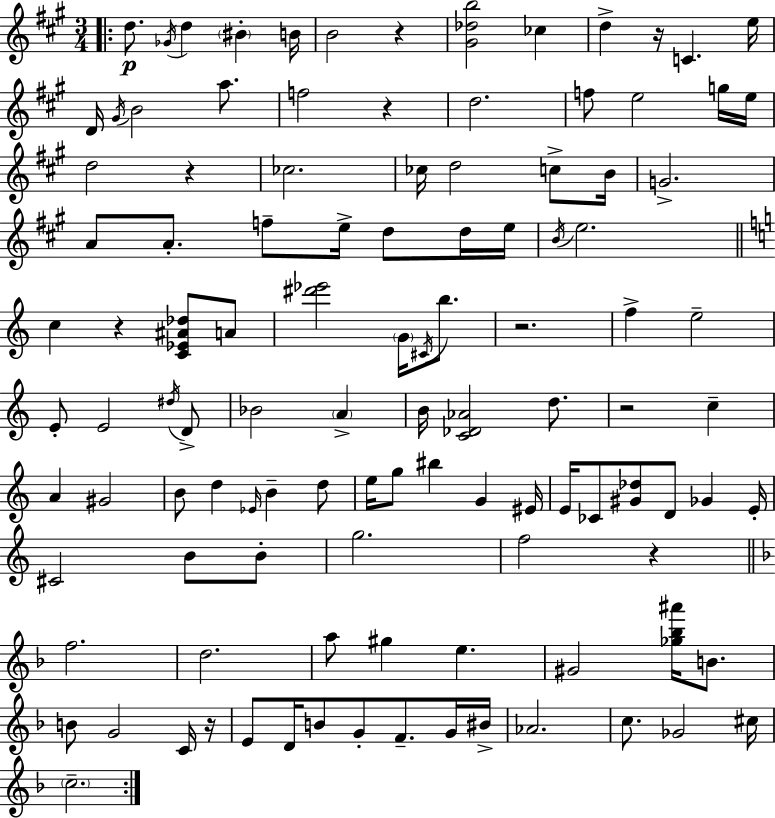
X:1
T:
M:3/4
L:1/8
K:A
|: !p!d3/2 {/_G/2} d2 .^B2 =B/2 | B4 z2 | [G_db]4 _c2 | !accent!d2 z/2 =C3 e/2 |
D/2 {/G/2} B4 a3/2 | =f4 z2 | d6 | =f e4 =g/2 e/2 |
d4 z2 | _c6 | _c/2 d4 !accent!=c B/2 | !accent!=G6 |
A .A3/2 !tenuto!=f !accent!e/2 d d/2 e/2 | {/B/2} e6 ||
K:C
c2 z2 [C_E^A_d] =A | [^d'_e']4 G/2 {/^C/2} b3/2 | z6 | !accent!f2 !tenuto!e4 |
.E E4 {/^d/2} !accent!=D | _B4 !accent!A2 | B/2 [C_D_A]4 =d3/2 | z4 !tenuto!c2 |
A2 ^G4 | B d2 {_E/2} !tenuto!B2 d | e/2 g ^b2 G2 ^E/2 | E/2 _C [^G_d] =D _G2 .E/2 |
^C4 B .B | g6 | f4 z2 ||
K:F
f6 | d6 | a ^g2 e3 | ^G4 [_gb^a']/2 =B3/2 |
=B G4 C/2 z/2 | E D/2 =B .G !tenuto!F3/2 G/2 !accent!^B/2 | _A6 | c3/2 _G4 ^c/2 |
!tenuto!c6 :|